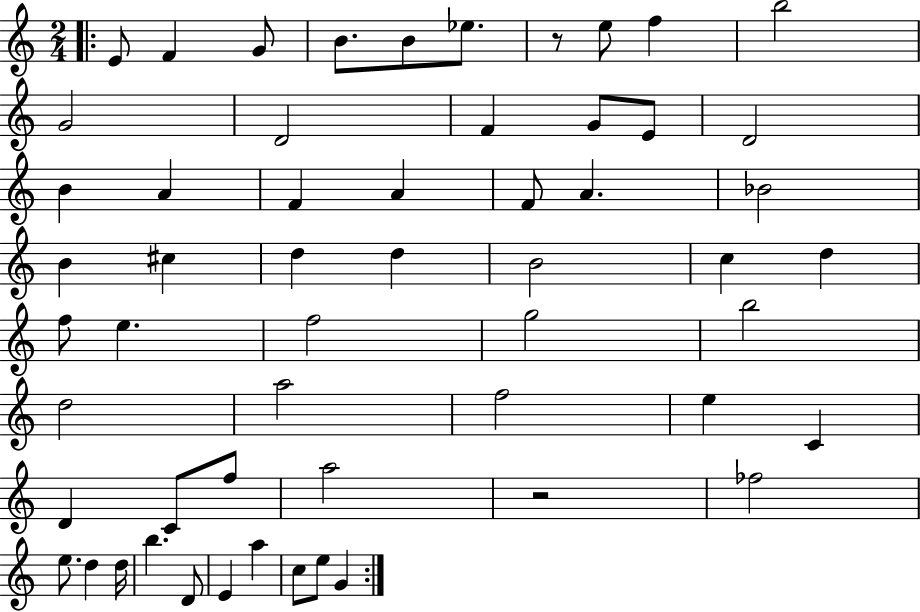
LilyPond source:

{
  \clef treble
  \numericTimeSignature
  \time 2/4
  \key c \major
  \repeat volta 2 { \bar ".|:" e'8 f'4 g'8 | b'8. b'8 ees''8. | r8 e''8 f''4 | b''2 | \break g'2 | d'2 | f'4 g'8 e'8 | d'2 | \break b'4 a'4 | f'4 a'4 | f'8 a'4. | bes'2 | \break b'4 cis''4 | d''4 d''4 | b'2 | c''4 d''4 | \break f''8 e''4. | f''2 | g''2 | b''2 | \break d''2 | a''2 | f''2 | e''4 c'4 | \break d'4 c'8 f''8 | a''2 | r2 | fes''2 | \break e''8. d''4 d''16 | b''4. d'8 | e'4 a''4 | c''8 e''8 g'4 | \break }
}